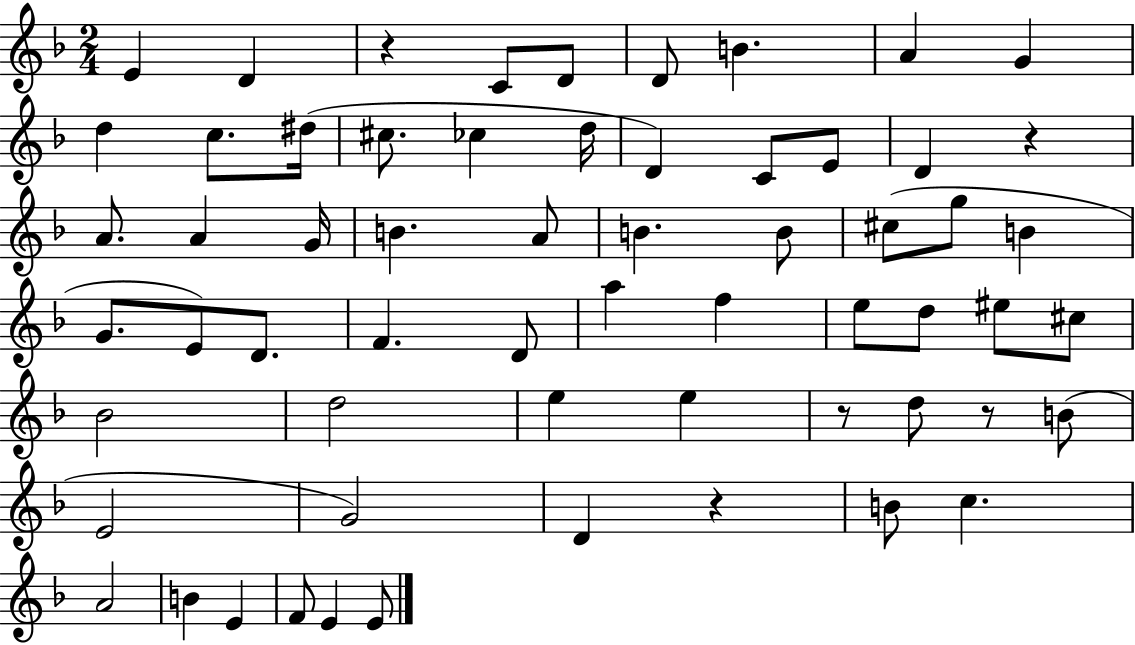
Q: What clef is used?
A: treble